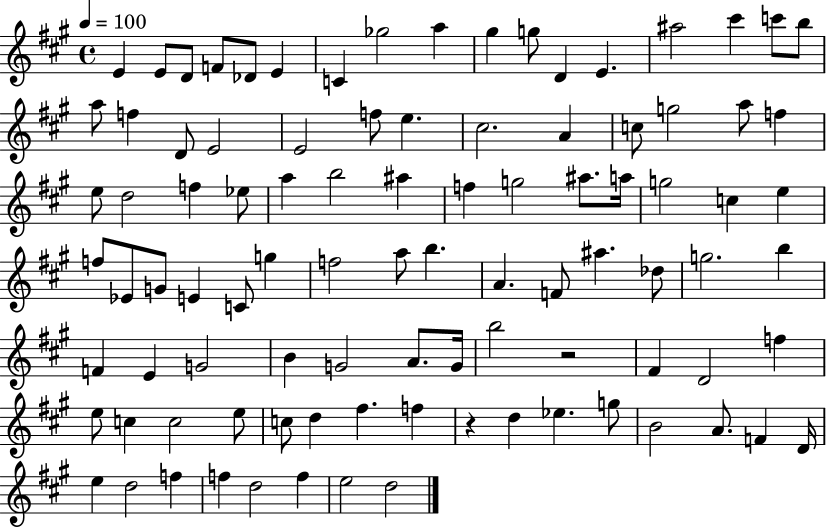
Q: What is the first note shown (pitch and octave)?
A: E4